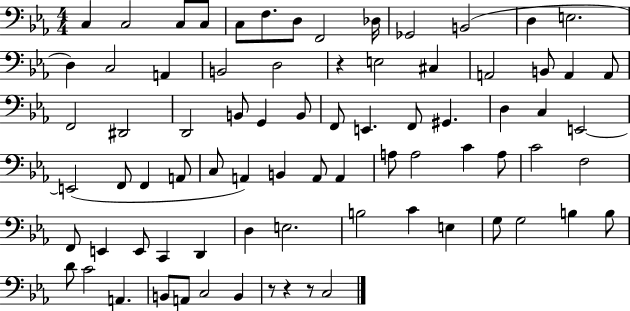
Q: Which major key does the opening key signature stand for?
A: Eb major